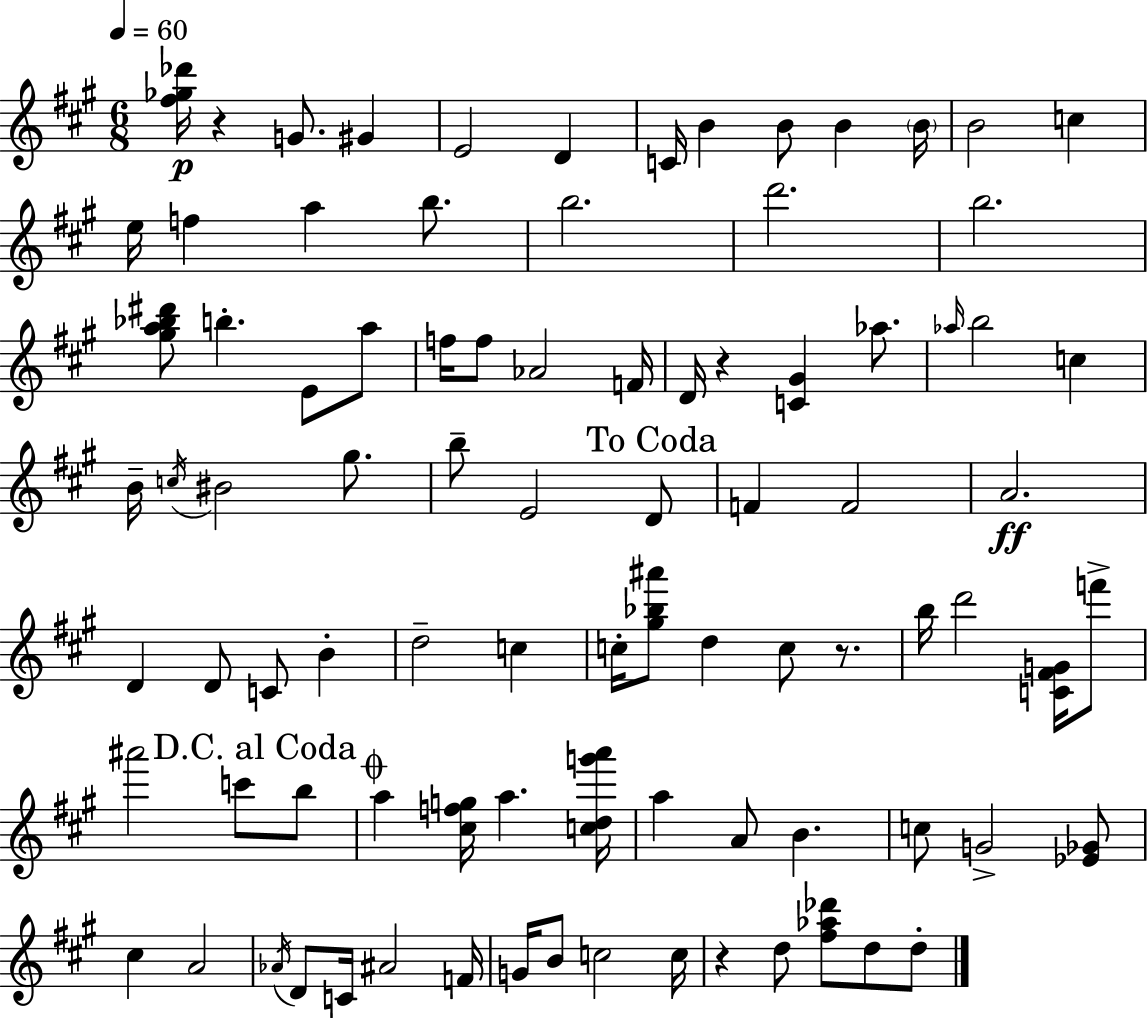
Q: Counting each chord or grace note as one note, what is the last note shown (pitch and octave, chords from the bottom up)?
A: D5